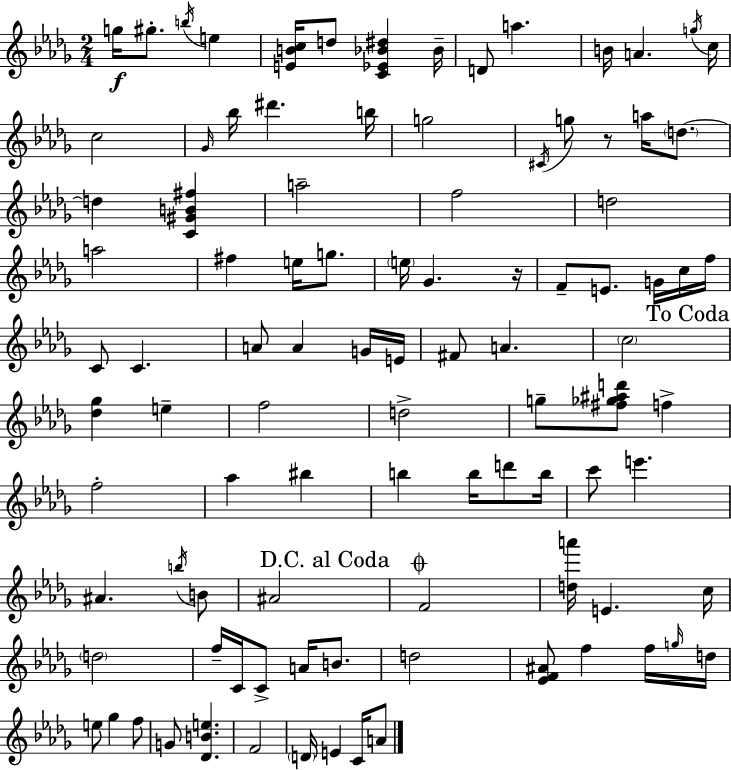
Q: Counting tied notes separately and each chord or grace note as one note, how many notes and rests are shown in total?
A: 97